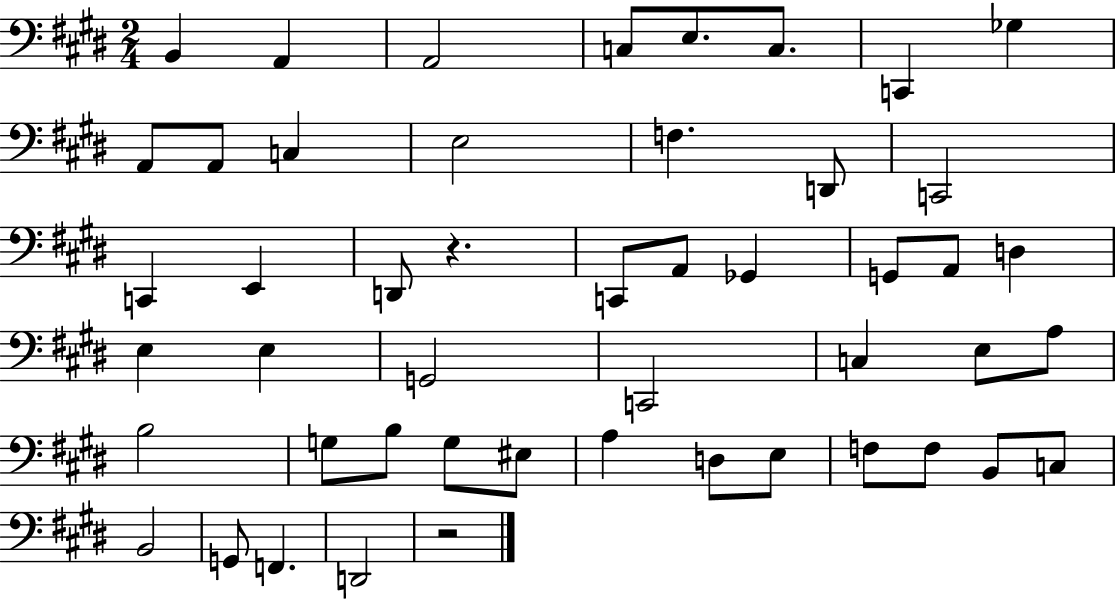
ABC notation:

X:1
T:
M:2/4
L:1/8
K:E clef=bass
B,,2 A,,2 | A,,4 | =C, E,3/2 =C,3/2 | =C,,2 _G,2 |
A,, A,, =C,2 | E,4 | =F,3 =D,, | =C,,4 |
=C,,2 E,,2 | =D,, z3 | =C,, A,, _G,,2 | =G,, A,, =D,2 |
E,2 E,2 | =G,,4 | =C,,4 | =C,2 E, A, |
B,4 | =G, B, =G, ^E, | A,2 =D, E, | =F, =F, B,, =C, |
B,,4 | =G,, =F,,3 | =D,,4 | z4 |]